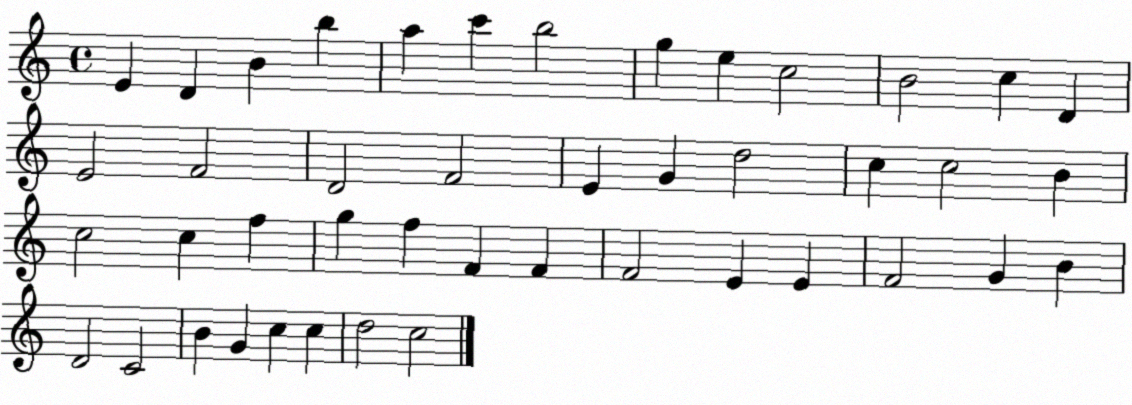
X:1
T:
M:C
L:1/8
K:C
E2 D2 B2 b2 | a2 c'2 b4 | g2 e2 c4 | B4 c2 D2 |
E4 F4 | D4 F4 | E2 G2 d4 | c2 c4 B2 |
c4 c2 f2 | g2 f2 F2 F2 | F4 E2 E2 | F4 G2 B2 |
D4 C4 | B2 G2 c2 c2 | d4 c4 |]